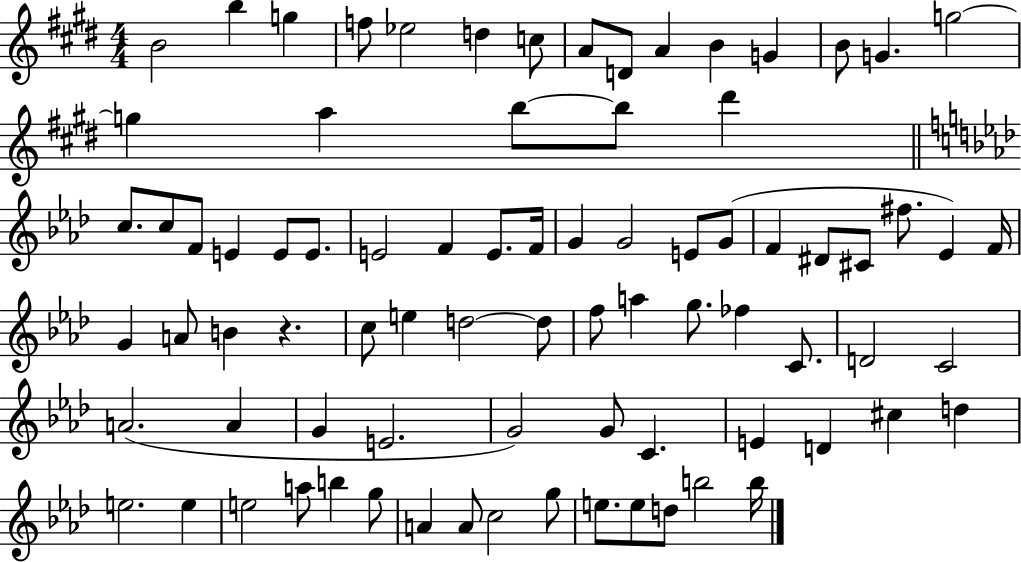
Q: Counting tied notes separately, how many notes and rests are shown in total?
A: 81